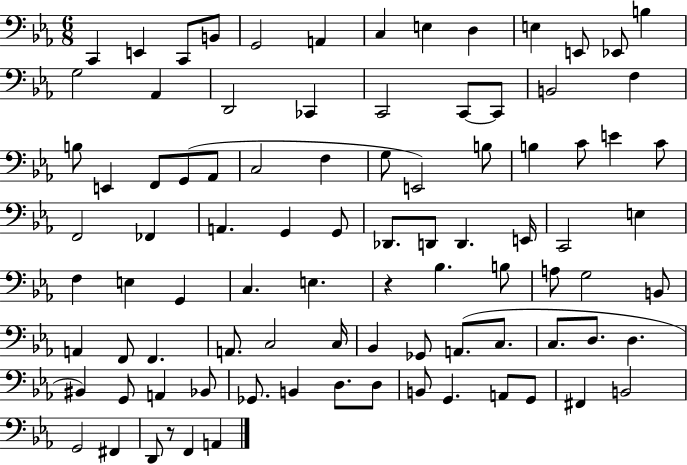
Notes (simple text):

C2/q E2/q C2/e B2/e G2/h A2/q C3/q E3/q D3/q E3/q E2/e Eb2/e B3/q G3/h Ab2/q D2/h Cb2/q C2/h C2/e C2/e B2/h F3/q B3/e E2/q F2/e G2/e Ab2/e C3/h F3/q G3/e E2/h B3/e B3/q C4/e E4/q C4/e F2/h Fb2/q A2/q. G2/q G2/e Db2/e. D2/e D2/q. E2/s C2/h E3/q F3/q E3/q G2/q C3/q. E3/q. R/q Bb3/q. B3/e A3/e G3/h B2/e A2/q F2/e F2/q. A2/e. C3/h C3/s Bb2/q Gb2/e A2/e. C3/e. C3/e. D3/e. D3/q. B#2/q G2/e A2/q Bb2/e Gb2/e. B2/q D3/e. D3/e B2/e G2/q. A2/e G2/e F#2/q B2/h G2/h F#2/q D2/e R/e F2/q A2/q